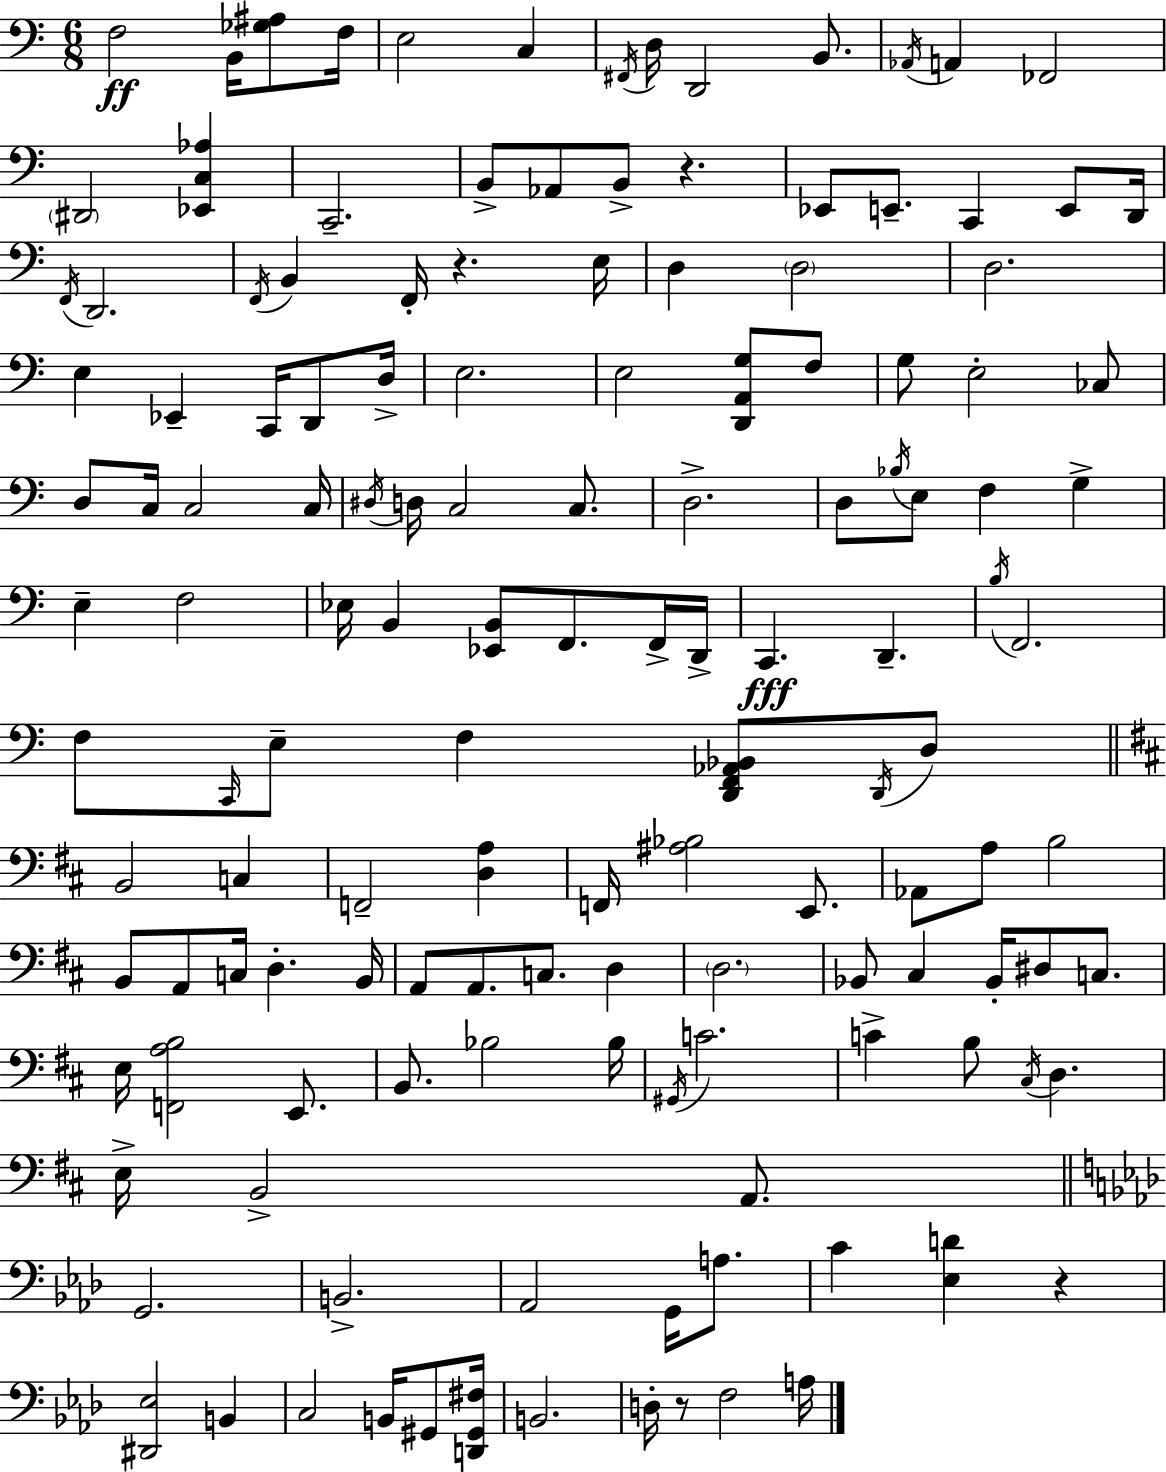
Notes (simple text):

F3/h B2/s [Gb3,A#3]/e F3/s E3/h C3/q {F#2/s} D3/s D2/h B2/e. {Ab2/s} A2/q Fb2/h D#2/h [Eb2,C3,Ab3]/q C2/h. B2/e Ab2/e B2/e R/q. Eb2/e E2/e. C2/q E2/e D2/s {F2/s} D2/h. {F2/s} B2/q F2/s R/q. E3/s D3/q D3/h D3/h. E3/q Eb2/q C2/s D2/e D3/s E3/h. E3/h [D2,A2,G3]/e F3/e G3/e E3/h Cb3/e D3/e C3/s C3/h C3/s {D#3/s} D3/s C3/h C3/e. D3/h. D3/e {Bb3/s} E3/e F3/q G3/q E3/q F3/h Eb3/s B2/q [Eb2,B2]/e F2/e. F2/s D2/s C2/q. D2/q. {B3/s} F2/h. F3/e {C2/s} E3/e F3/q [D2,F2,Ab2,Bb2]/e {D2/s} D3/e B2/h C3/q F2/h [D3,A3]/q F2/s [A#3,Bb3]/h E2/e. Ab2/e A3/e B3/h B2/e A2/e C3/s D3/q. B2/s A2/e A2/e. C3/e. D3/q D3/h. Bb2/e C#3/q Bb2/s D#3/e C3/e. E3/s [F2,A3,B3]/h E2/e. B2/e. Bb3/h Bb3/s {G#2/s} C4/h. C4/q B3/e {C#3/s} D3/q. E3/s B2/h A2/e. G2/h. B2/h. Ab2/h G2/s A3/e. C4/q [Eb3,D4]/q R/q [D#2,Eb3]/h B2/q C3/h B2/s G#2/e [D2,G#2,F#3]/s B2/h. D3/s R/e F3/h A3/s